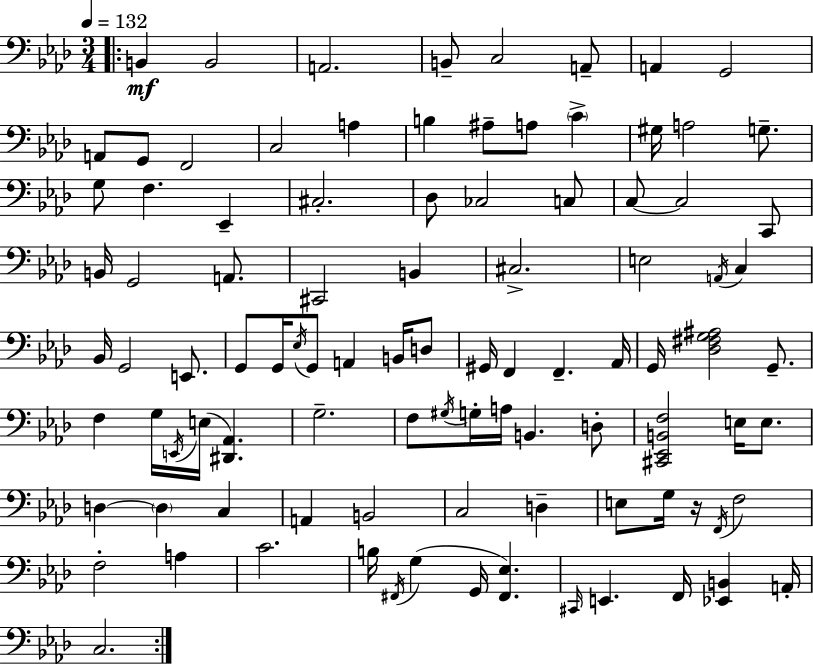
X:1
T:
M:3/4
L:1/8
Q:1/4=132
K:Ab clef=bass
|: !mf!=B,,2 =B,,4 | =A,,6 | !tenuto!=B,, C,4 !tenuto!=A,, | =A,,2 G,,4 |
=A,, G,, F,,4 | C,4 =A,2 | =B,2 !tenuto!^A, =A, !accent!C2 | ^G,/2 =A,4 !tenuto!=G,3/2 |
G, F,3 !tenuto!E,,2 | .^C,6 | D, _C,4 =C, | C,- C,4 C,, |
=B,,/2 G,,4 =A,,3/2 | ^C,,4 =B,,2 | !accent!^C,6 | =E,4 {/=A,,/2} C,2 |
B,,/2 G,,4 =E,,3/2 | G,, G,,/2 {/E,/2} G,, =A,,2 =B,,/2 =D, | ^G,,/2 F,,2 !tenuto!F,,3 A,,/2 | G,,/2 [D,^F,G,^A,]4 !tenuto!G,,3/2 |
F,2 G,/2 {/=E,,/2} (=E,/2 [^D,,A,,]3) | !tenuto!G,6 | F, {/^G,/2} .=G,/2 =A,/2 =B,,3 .=D, | [^C,,E,,=B,,F,]4 =E,/2 =E,3/2 |
=D,2- =D,2 C,2 | =A,,2 =B,,4 | C,4 !tenuto!=D,2 | =E, G,/2 z/2 {/F,,/2} F,4 |
.F,4 =A,2 | C6 | =B,/2 {/^F,,/2} (G,2 G,,/2 [^F,,E,]3) | {^C,,/2} =E,,3 F,,/2 [_E,,=B,,]2 .=A,,/2 |
C,6 :|